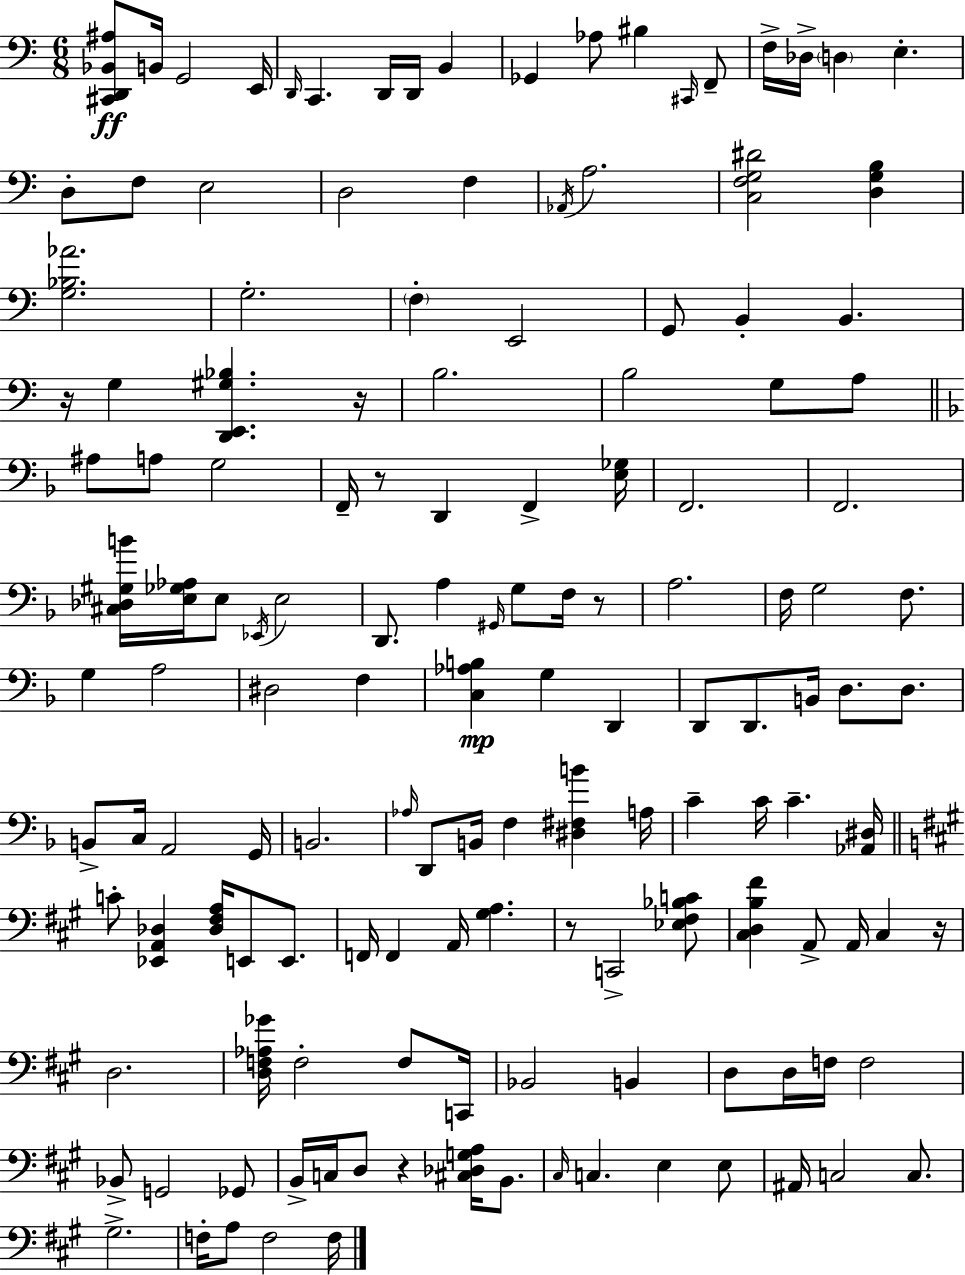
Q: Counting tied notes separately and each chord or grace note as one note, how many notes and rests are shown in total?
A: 143